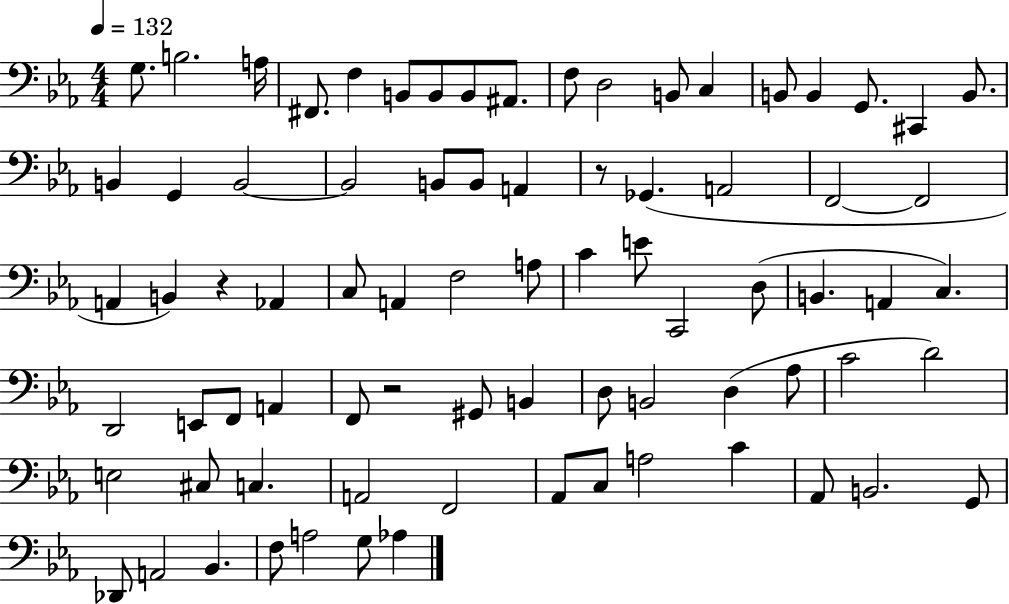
G3/e. B3/h. A3/s F#2/e. F3/q B2/e B2/e B2/e A#2/e. F3/e D3/h B2/e C3/q B2/e B2/q G2/e. C#2/q B2/e. B2/q G2/q B2/h B2/h B2/e B2/e A2/q R/e Gb2/q. A2/h F2/h F2/h A2/q B2/q R/q Ab2/q C3/e A2/q F3/h A3/e C4/q E4/e C2/h D3/e B2/q. A2/q C3/q. D2/h E2/e F2/e A2/q F2/e R/h G#2/e B2/q D3/e B2/h D3/q Ab3/e C4/h D4/h E3/h C#3/e C3/q. A2/h F2/h Ab2/e C3/e A3/h C4/q Ab2/e B2/h. G2/e Db2/e A2/h Bb2/q. F3/e A3/h G3/e Ab3/q